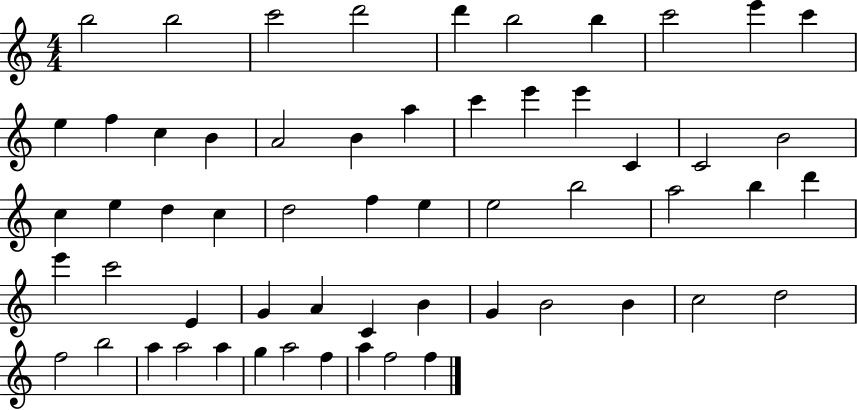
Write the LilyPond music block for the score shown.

{
  \clef treble
  \numericTimeSignature
  \time 4/4
  \key c \major
  b''2 b''2 | c'''2 d'''2 | d'''4 b''2 b''4 | c'''2 e'''4 c'''4 | \break e''4 f''4 c''4 b'4 | a'2 b'4 a''4 | c'''4 e'''4 e'''4 c'4 | c'2 b'2 | \break c''4 e''4 d''4 c''4 | d''2 f''4 e''4 | e''2 b''2 | a''2 b''4 d'''4 | \break e'''4 c'''2 e'4 | g'4 a'4 c'4 b'4 | g'4 b'2 b'4 | c''2 d''2 | \break f''2 b''2 | a''4 a''2 a''4 | g''4 a''2 f''4 | a''4 f''2 f''4 | \break \bar "|."
}